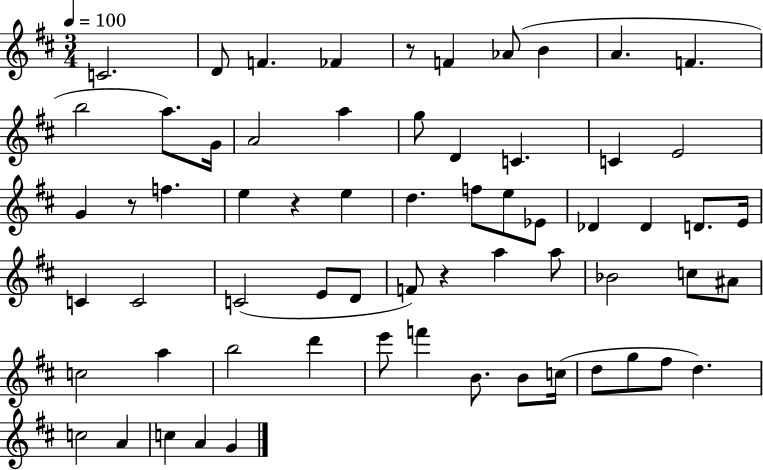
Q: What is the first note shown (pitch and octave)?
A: C4